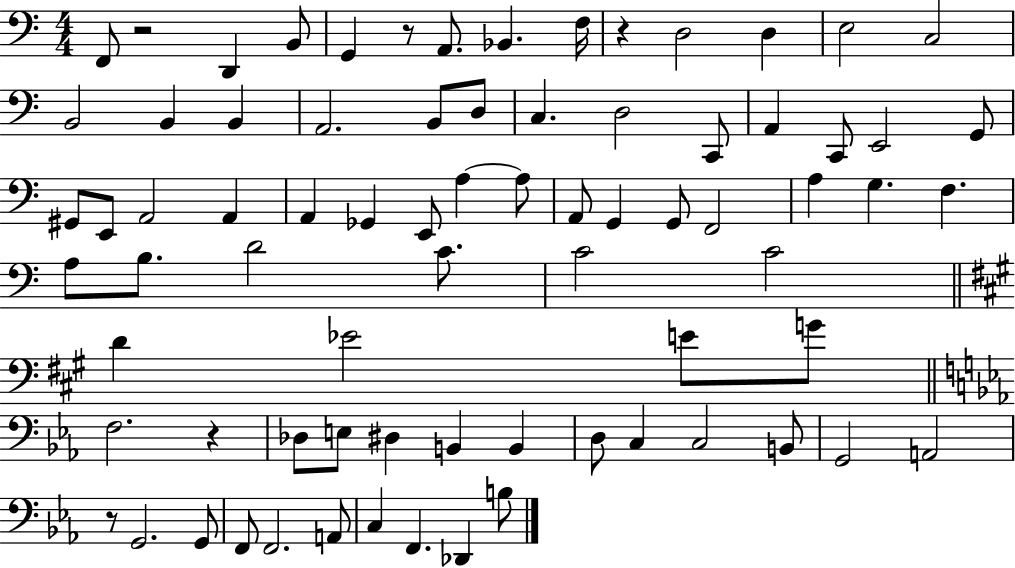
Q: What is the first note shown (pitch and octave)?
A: F2